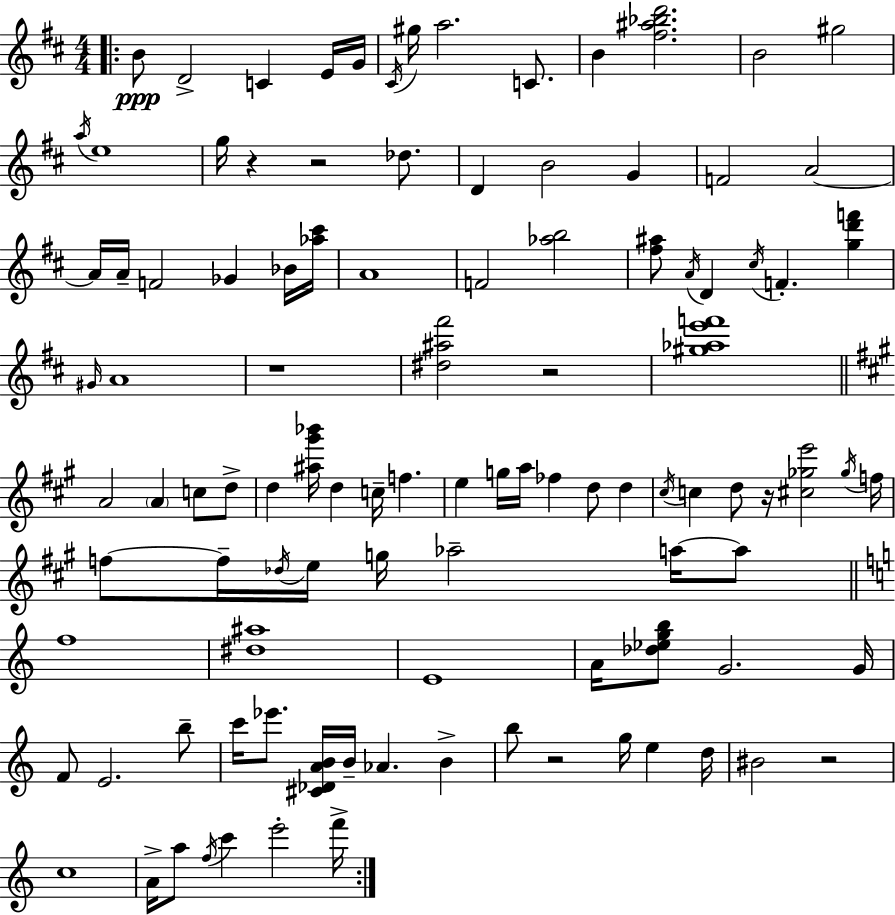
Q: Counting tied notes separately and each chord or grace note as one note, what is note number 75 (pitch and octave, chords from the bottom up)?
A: [Db5,Eb5,G5,B5]